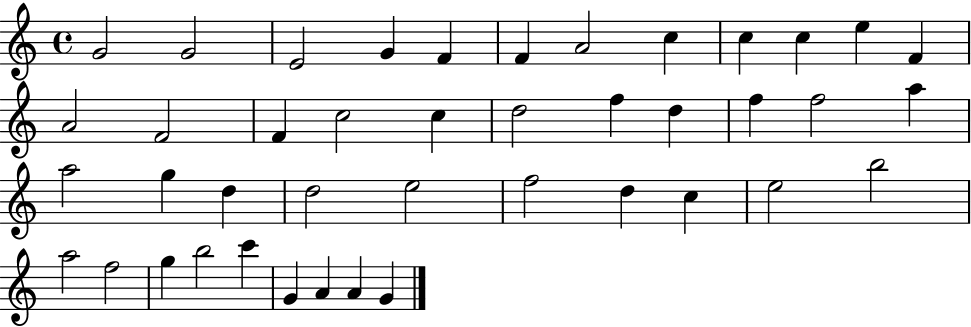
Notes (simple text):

G4/h G4/h E4/h G4/q F4/q F4/q A4/h C5/q C5/q C5/q E5/q F4/q A4/h F4/h F4/q C5/h C5/q D5/h F5/q D5/q F5/q F5/h A5/q A5/h G5/q D5/q D5/h E5/h F5/h D5/q C5/q E5/h B5/h A5/h F5/h G5/q B5/h C6/q G4/q A4/q A4/q G4/q